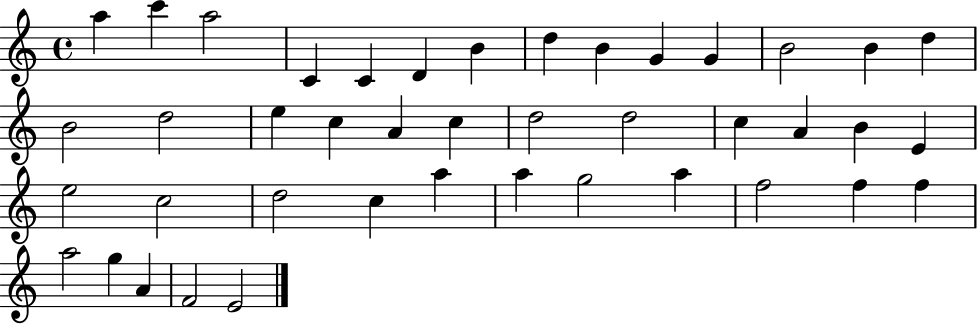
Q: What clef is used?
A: treble